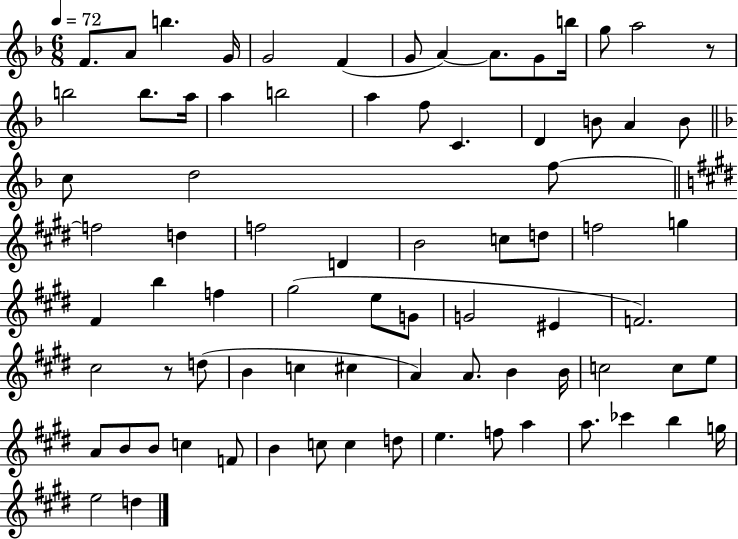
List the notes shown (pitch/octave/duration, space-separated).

F4/e. A4/e B5/q. G4/s G4/h F4/q G4/e A4/q A4/e. G4/e B5/s G5/e A5/h R/e B5/h B5/e. A5/s A5/q B5/h A5/q F5/e C4/q. D4/q B4/e A4/q B4/e C5/e D5/h F5/e F5/h D5/q F5/h D4/q B4/h C5/e D5/e F5/h G5/q F#4/q B5/q F5/q G#5/h E5/e G4/e G4/h E#4/q F4/h. C#5/h R/e D5/e B4/q C5/q C#5/q A4/q A4/e. B4/q B4/s C5/h C5/e E5/e A4/e B4/e B4/e C5/q F4/e B4/q C5/e C5/q D5/e E5/q. F5/e A5/q A5/e. Cb6/q B5/q G5/s E5/h D5/q